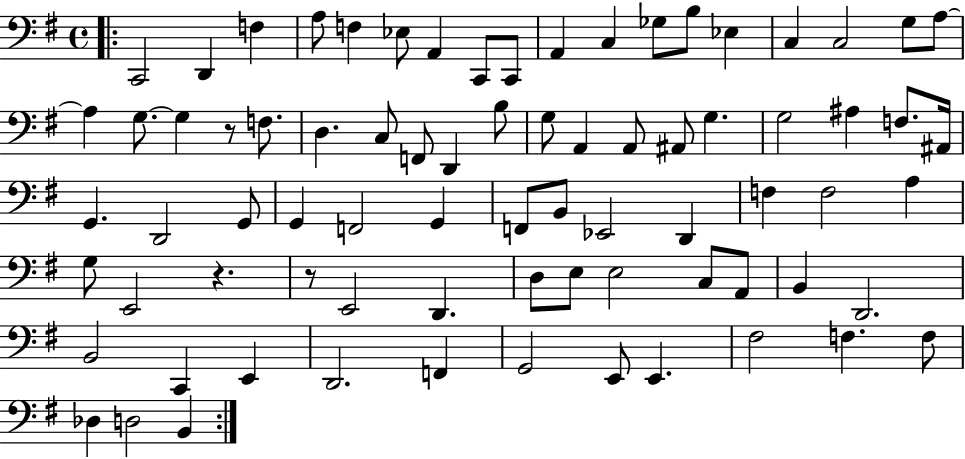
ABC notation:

X:1
T:
M:C
L:1/8
K:G clef=bass
|: C,,4 D,,2 =F,2 | A, =F,2 _E, A,,2 C,, C,, | A,,2 C,2 _G, B, _E,2 | C,2 C,4 G, A,- |
A,2 G,3/2- G,2 z =F,3/2 | D,3 C, =F,, D,,2 B, | G, A,,2 A,, ^A,, G,3 | G,4 ^A,2 =F,3/2 ^A,,/2 |
G,,3 D,,4 G,, | G,,2 =F,,4 G,,2 | =F,, B,, _E,,4 D,,2 | =F,2 =F,4 A,2 |
G, E,,4 z3 | z E,,4 D,,3 | D, E, E,4 C, A,, | B,,2 D,,6 |
B,,4 C,,2 E,,2 | D,,6 =F,,2 | G,,4 E,, E,,3 | F,4 =F,3 =F, |
_D,2 =D,4 B,,2 :|